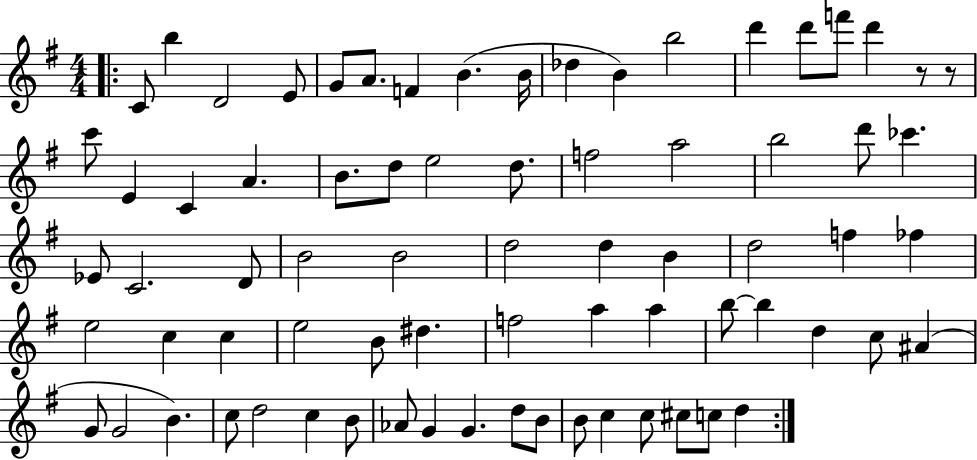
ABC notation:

X:1
T:
M:4/4
L:1/8
K:G
|: C b2 D4 E | G A3/2 =F2 (B3 B/2 | _d2 B2) b4 | d'2 d' =f' d'2 z z |
c' E2 C2 A3 | B3/2 d e4 d3/2 | =f4 a4 | b4 d' _c'3 |
_E C6 D | B4 B4 | d4 d2 B2 | d4 =f2 _f2 |
e4 c2 c2 | e4 B ^d3 | =f4 a2 a2 | b- b2 d2 c (^A2 |
G G4 B3) | c d4 c2 B | _A G2 G3 d B | B c2 c ^c =c d2 :|